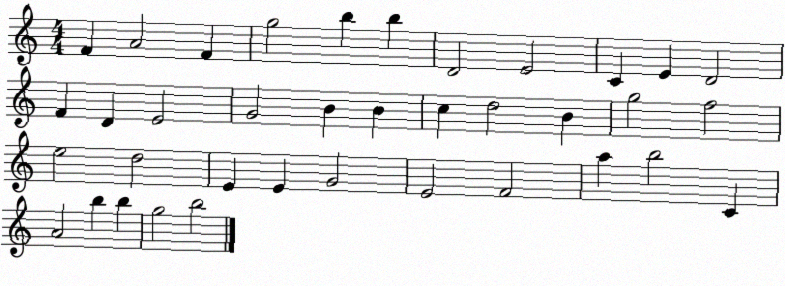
X:1
T:
M:4/4
L:1/8
K:C
F2 A4 F2 | g4 b2 b2 | D4 E4 | C2 E2 D4 |
F2 D2 E4 | G4 B2 B2 | c2 d4 B2 | g4 f4 |
e4 d4 | E2 E2 G4 | E4 F4 | a2 b4 C2 |
A4 b2 b2 | g4 b4 |]